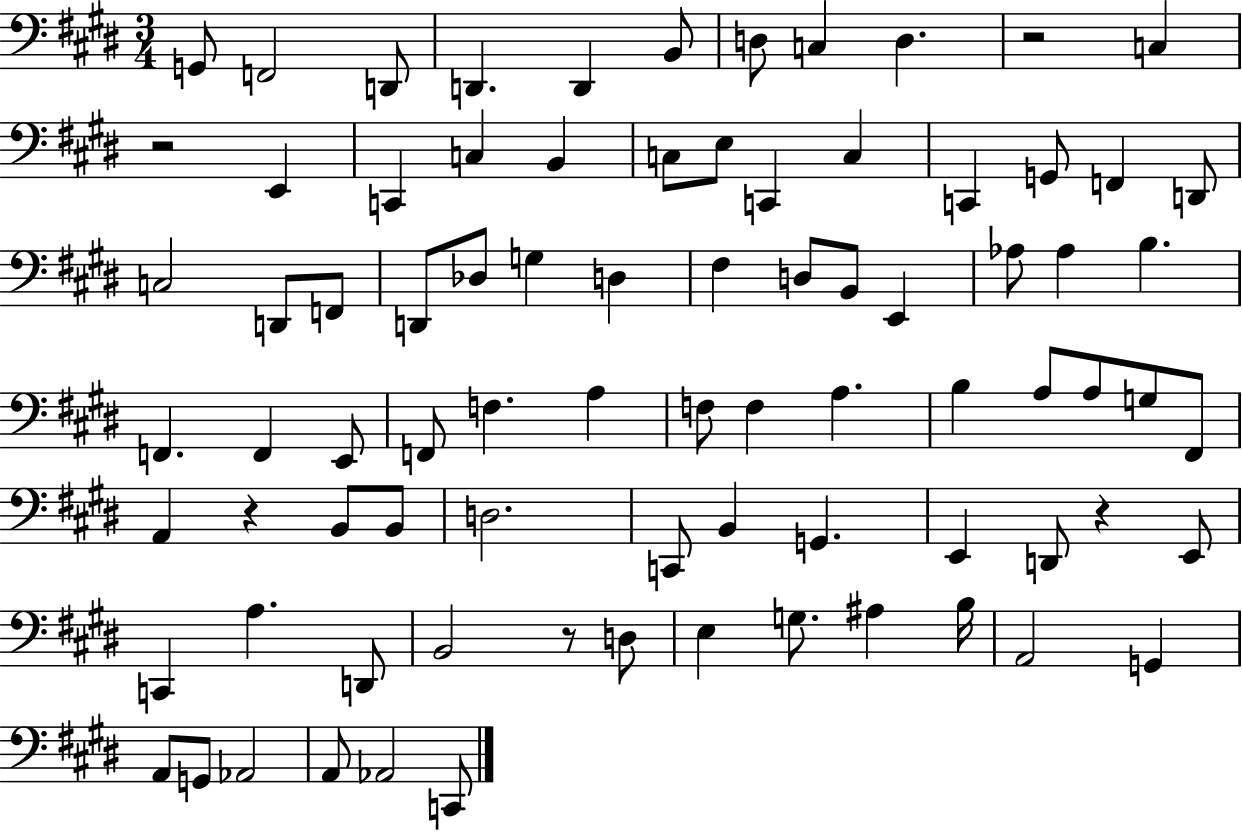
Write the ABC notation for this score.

X:1
T:
M:3/4
L:1/8
K:E clef=bass
=G,, =F,,4 =D,, | =D,,3 =D,,2 B,, | =D, =C,2 =D,3 | z4 =C,2 |
z4 E,,2 | =C,,2 =C,2 B,,2 | =C, E, =C,,2 =C,2 | =C,,2 =G,, =F,,2 =D,, |
=C,4 =D,, =F,, | =D,, _D, =G,2 =D,2 | F,2 =D, B,, E,,2 | _A, _A,2 B,3 |
=F,,3 =F,,2 E,, | =F,, =F,3 A,2 | =F, =F,2 A,3 | B,2 A, A, =G, F,, |
A,,2 z2 B,, B,, | =D,6 | =C,, B,,2 =G,,3 | E,,2 =D,, z2 E,, |
=C,,2 A,3 =D,, | B,,4 z =D, | E,2 =G,3/2 ^A,2 B,/2 | A,,4 =G,,2 |
A,, =G,, _A,,4 | A,, _A,,4 =C,, |]